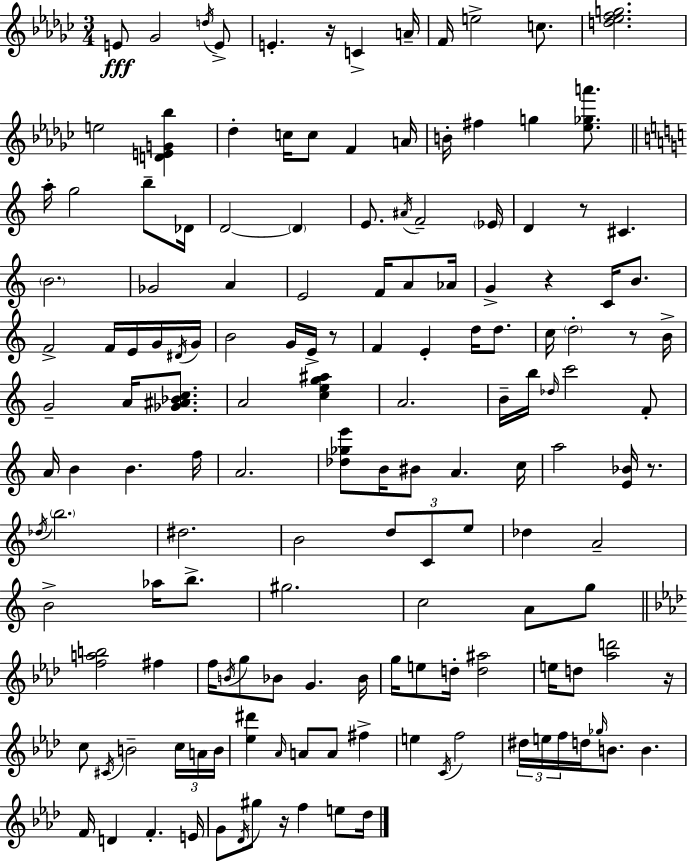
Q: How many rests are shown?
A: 8